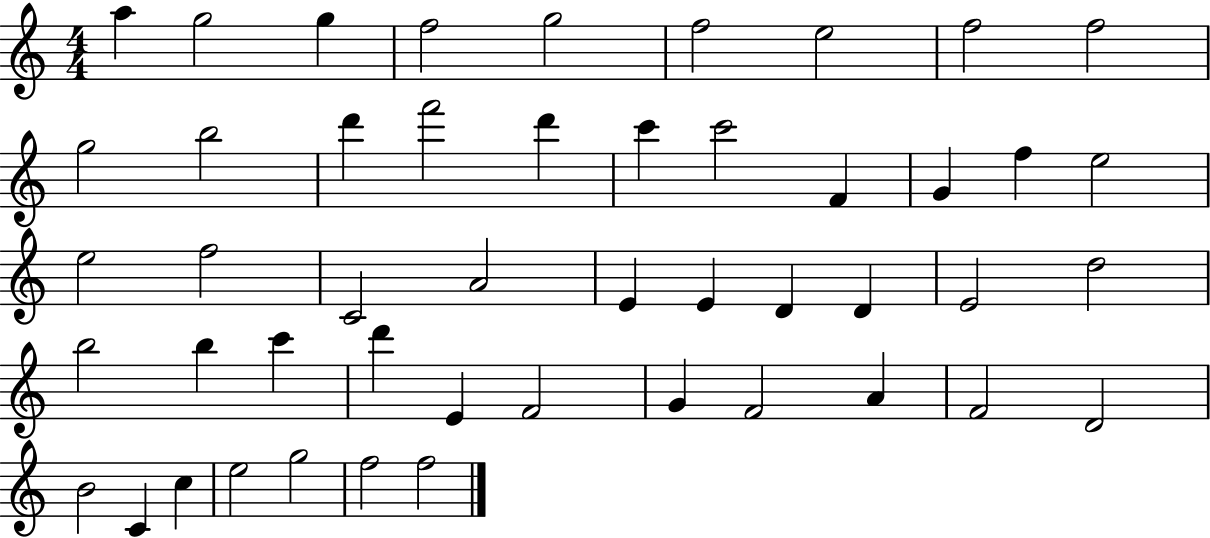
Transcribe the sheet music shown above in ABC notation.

X:1
T:
M:4/4
L:1/8
K:C
a2 g4 g2 | f4 g4 | f4 e4 | f4 f4 |
g4 b4 | d'2 f'4 d'2 | c'2 c'4 F2 | G2 f2 e4 |
e4 f4 | C4 A4 | E2 E2 D2 D2 | E4 d4 |
b4 b2 c'2 | d'2 E2 F4 | G2 F4 A2 | F4 D4 |
B4 C2 c2 | e4 g4 | f4 f4 |]